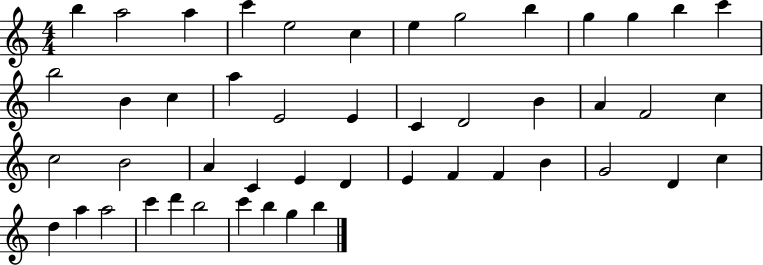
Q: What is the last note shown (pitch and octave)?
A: B5